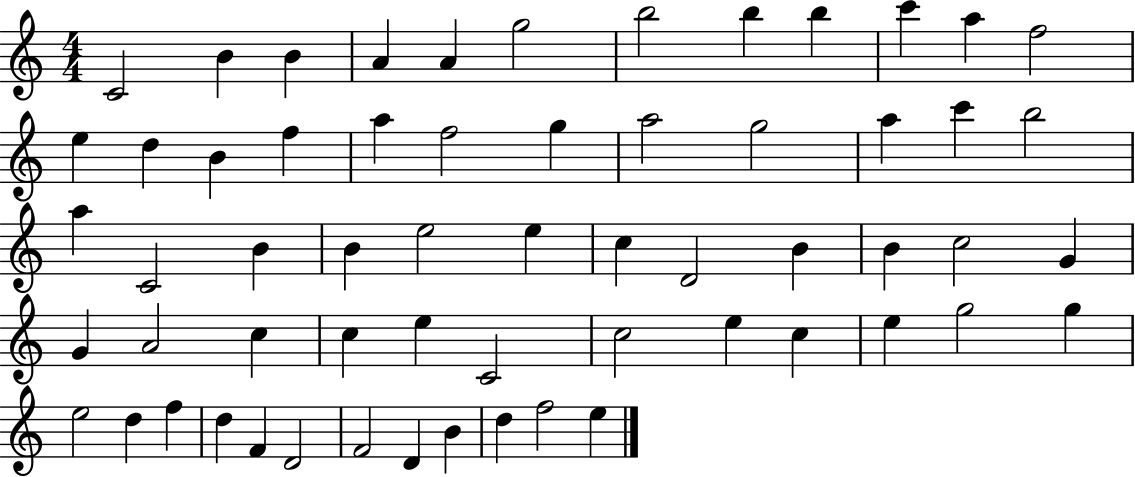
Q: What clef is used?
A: treble